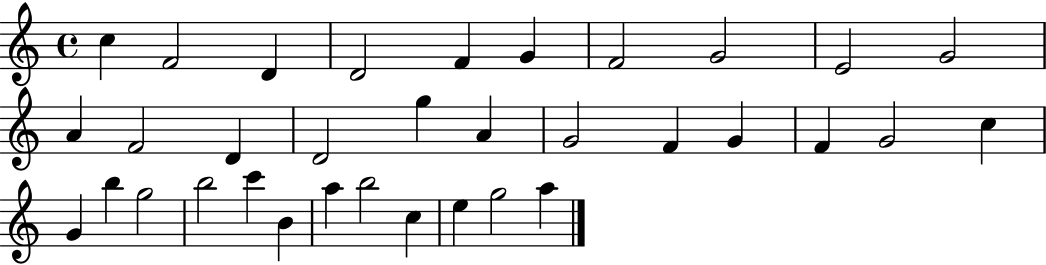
C5/q F4/h D4/q D4/h F4/q G4/q F4/h G4/h E4/h G4/h A4/q F4/h D4/q D4/h G5/q A4/q G4/h F4/q G4/q F4/q G4/h C5/q G4/q B5/q G5/h B5/h C6/q B4/q A5/q B5/h C5/q E5/q G5/h A5/q